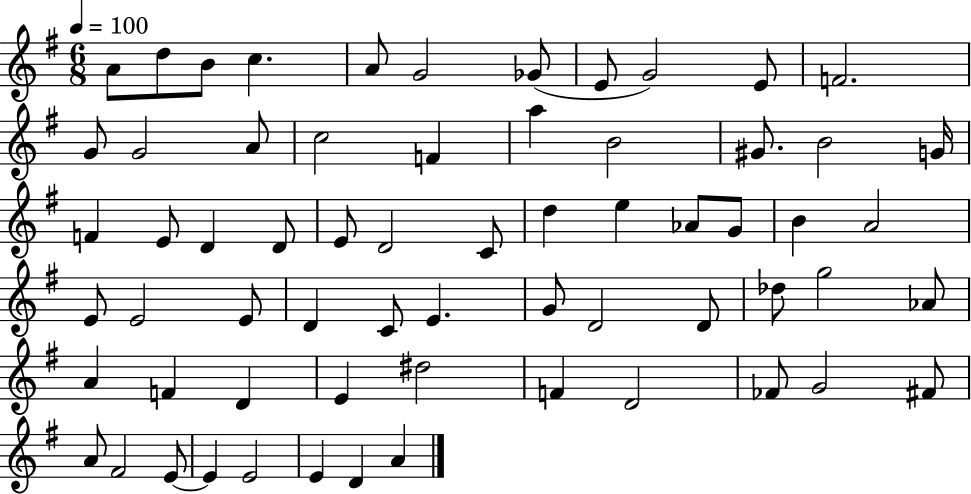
{
  \clef treble
  \numericTimeSignature
  \time 6/8
  \key g \major
  \tempo 4 = 100
  a'8 d''8 b'8 c''4. | a'8 g'2 ges'8( | e'8 g'2) e'8 | f'2. | \break g'8 g'2 a'8 | c''2 f'4 | a''4 b'2 | gis'8. b'2 g'16 | \break f'4 e'8 d'4 d'8 | e'8 d'2 c'8 | d''4 e''4 aes'8 g'8 | b'4 a'2 | \break e'8 e'2 e'8 | d'4 c'8 e'4. | g'8 d'2 d'8 | des''8 g''2 aes'8 | \break a'4 f'4 d'4 | e'4 dis''2 | f'4 d'2 | fes'8 g'2 fis'8 | \break a'8 fis'2 e'8~ | e'4 e'2 | e'4 d'4 a'4 | \bar "|."
}